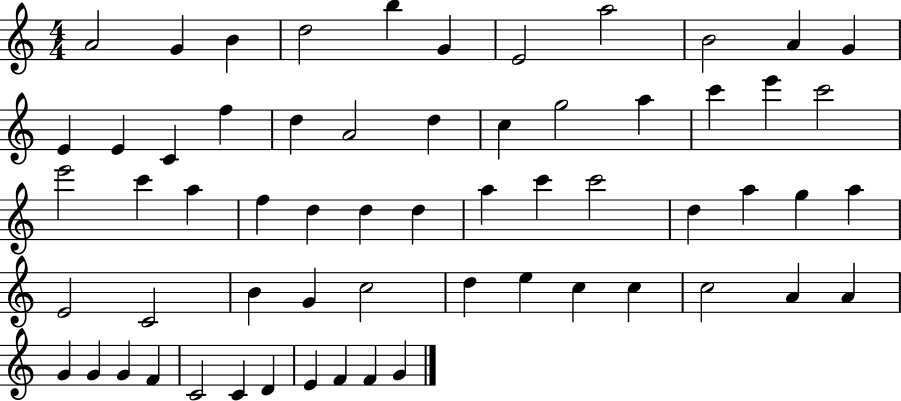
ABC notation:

X:1
T:
M:4/4
L:1/8
K:C
A4 G2 B2 | d4 b2 G2 | E4 a4 | B4 A2 G2 |
E2 E2 C2 f2 | d2 A4 d2 | c2 g4 a2 | c'2 e'2 c'4 |
e'4 c'2 a2 | f2 d2 d2 d2 | a2 c'2 c'4 | d2 a2 g2 a2 |
E4 C4 | B2 G2 c4 | d2 e2 c2 c2 | c4 A2 A2 |
G2 G2 G2 F2 | C4 C2 D2 | E2 F2 F2 G2 |]